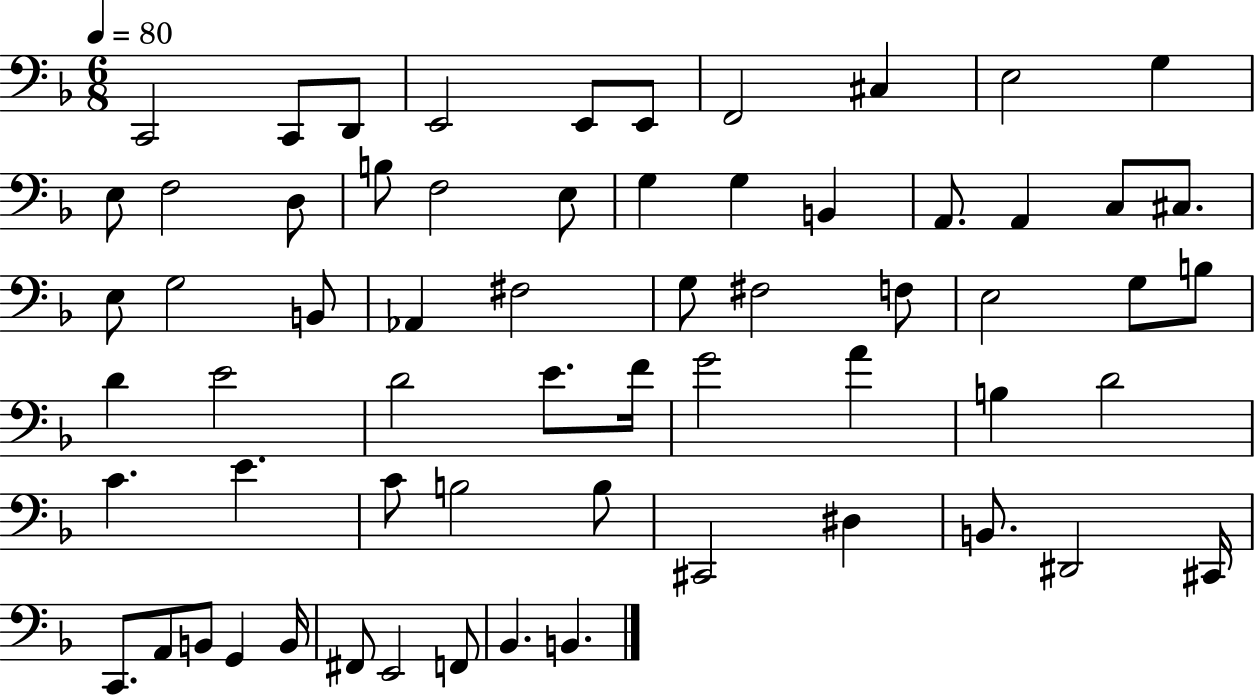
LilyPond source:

{
  \clef bass
  \numericTimeSignature
  \time 6/8
  \key f \major
  \tempo 4 = 80
  c,2 c,8 d,8 | e,2 e,8 e,8 | f,2 cis4 | e2 g4 | \break e8 f2 d8 | b8 f2 e8 | g4 g4 b,4 | a,8. a,4 c8 cis8. | \break e8 g2 b,8 | aes,4 fis2 | g8 fis2 f8 | e2 g8 b8 | \break d'4 e'2 | d'2 e'8. f'16 | g'2 a'4 | b4 d'2 | \break c'4. e'4. | c'8 b2 b8 | cis,2 dis4 | b,8. dis,2 cis,16 | \break c,8. a,8 b,8 g,4 b,16 | fis,8 e,2 f,8 | bes,4. b,4. | \bar "|."
}